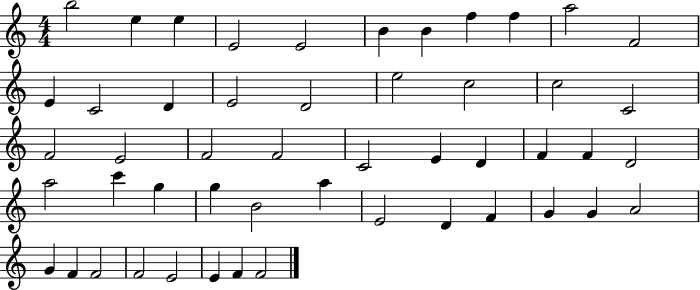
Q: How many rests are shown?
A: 0